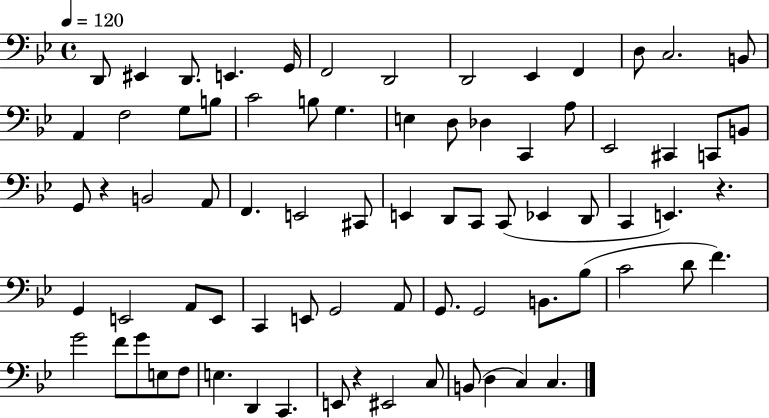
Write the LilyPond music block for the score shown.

{
  \clef bass
  \time 4/4
  \defaultTimeSignature
  \key bes \major
  \tempo 4 = 120
  d,8 eis,4 d,8. e,4. g,16 | f,2 d,2 | d,2 ees,4 f,4 | d8 c2. b,8 | \break a,4 f2 g8 b8 | c'2 b8 g4. | e4 d8 des4 c,4 a8 | ees,2 cis,4 c,8 b,8 | \break g,8 r4 b,2 a,8 | f,4. e,2 cis,8 | e,4 d,8 c,8 c,8( ees,4 d,8 | c,4 e,4.) r4. | \break g,4 e,2 a,8 e,8 | c,4 e,8 g,2 a,8 | g,8. g,2 b,8. bes8( | c'2 d'8 f'4.) | \break g'2 f'8 g'8 e8 f8 | e4. d,4 c,4. | e,8 r4 eis,2 c8 | b,8( d4 c4) c4. | \break \bar "|."
}